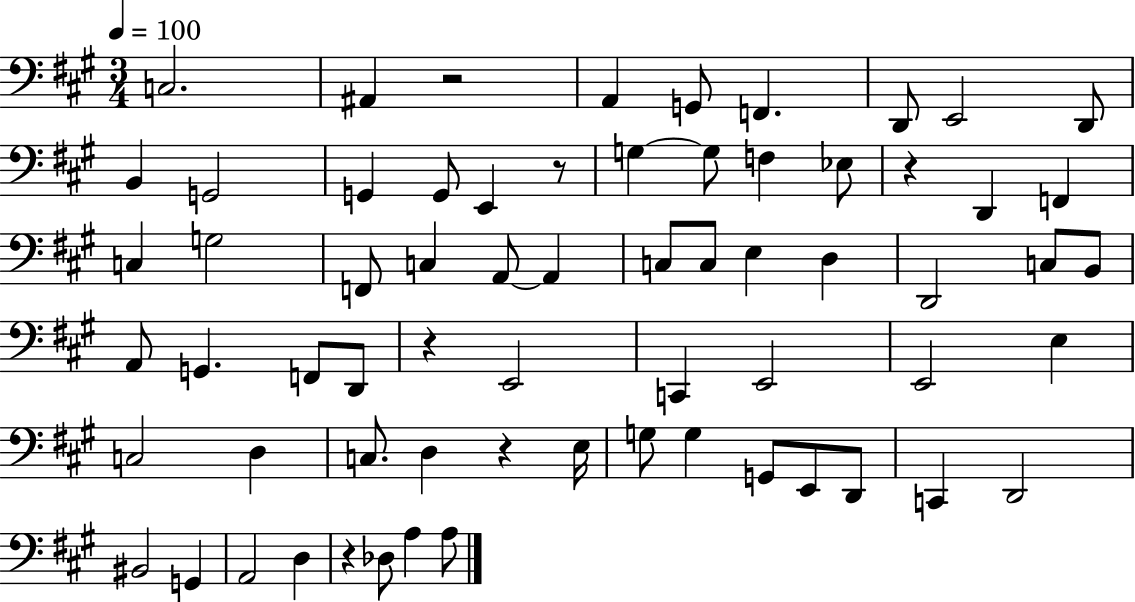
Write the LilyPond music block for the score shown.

{
  \clef bass
  \numericTimeSignature
  \time 3/4
  \key a \major
  \tempo 4 = 100
  c2. | ais,4 r2 | a,4 g,8 f,4. | d,8 e,2 d,8 | \break b,4 g,2 | g,4 g,8 e,4 r8 | g4~ g8 f4 ees8 | r4 d,4 f,4 | \break c4 g2 | f,8 c4 a,8~ a,4 | c8 c8 e4 d4 | d,2 c8 b,8 | \break a,8 g,4. f,8 d,8 | r4 e,2 | c,4 e,2 | e,2 e4 | \break c2 d4 | c8. d4 r4 e16 | g8 g4 g,8 e,8 d,8 | c,4 d,2 | \break bis,2 g,4 | a,2 d4 | r4 des8 a4 a8 | \bar "|."
}